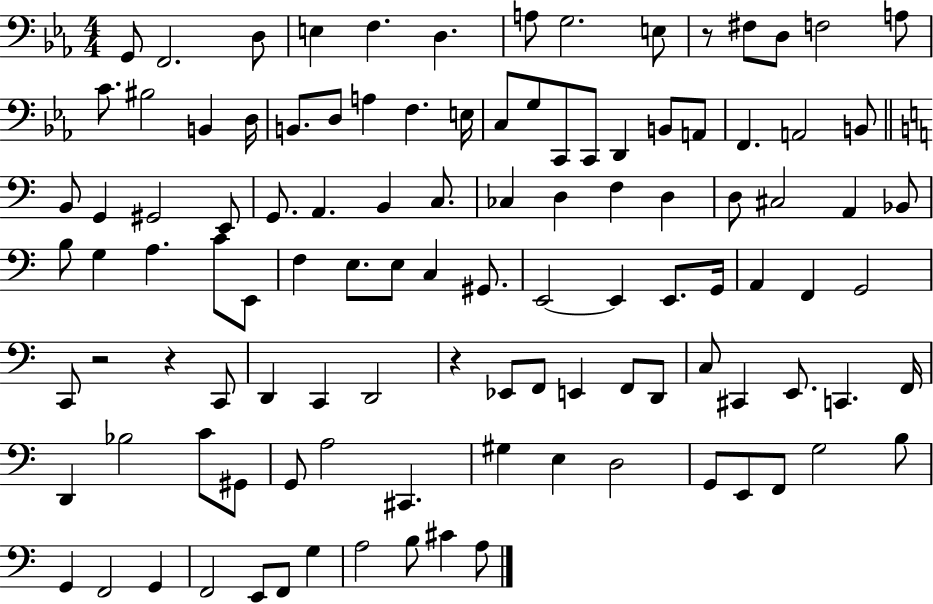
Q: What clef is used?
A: bass